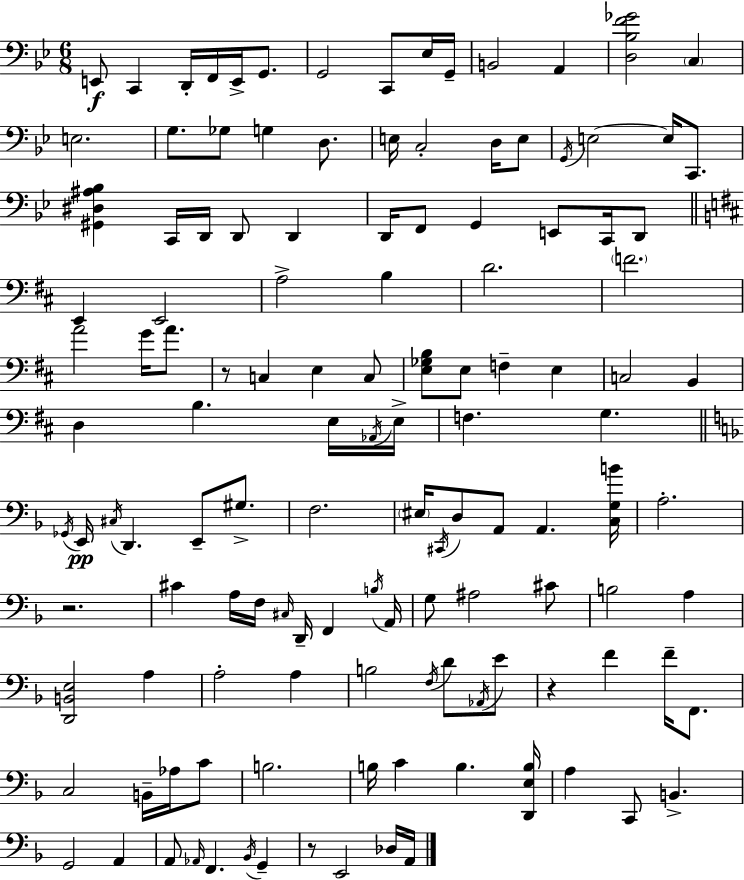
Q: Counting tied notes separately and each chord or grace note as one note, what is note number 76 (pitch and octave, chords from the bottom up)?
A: [C3,G3,B4]